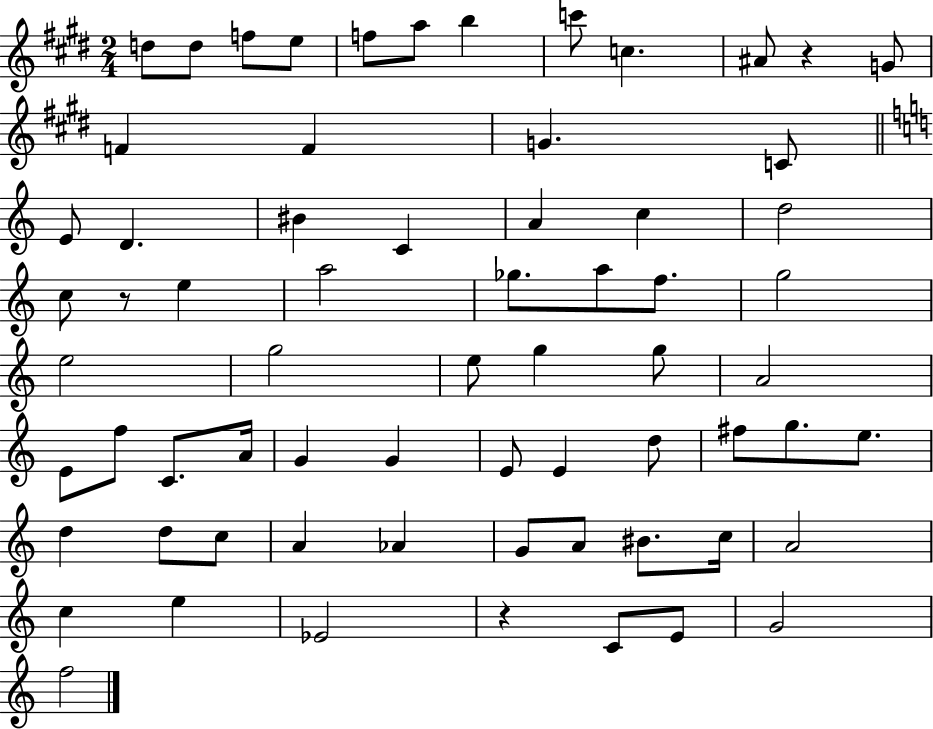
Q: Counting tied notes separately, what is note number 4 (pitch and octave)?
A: E5